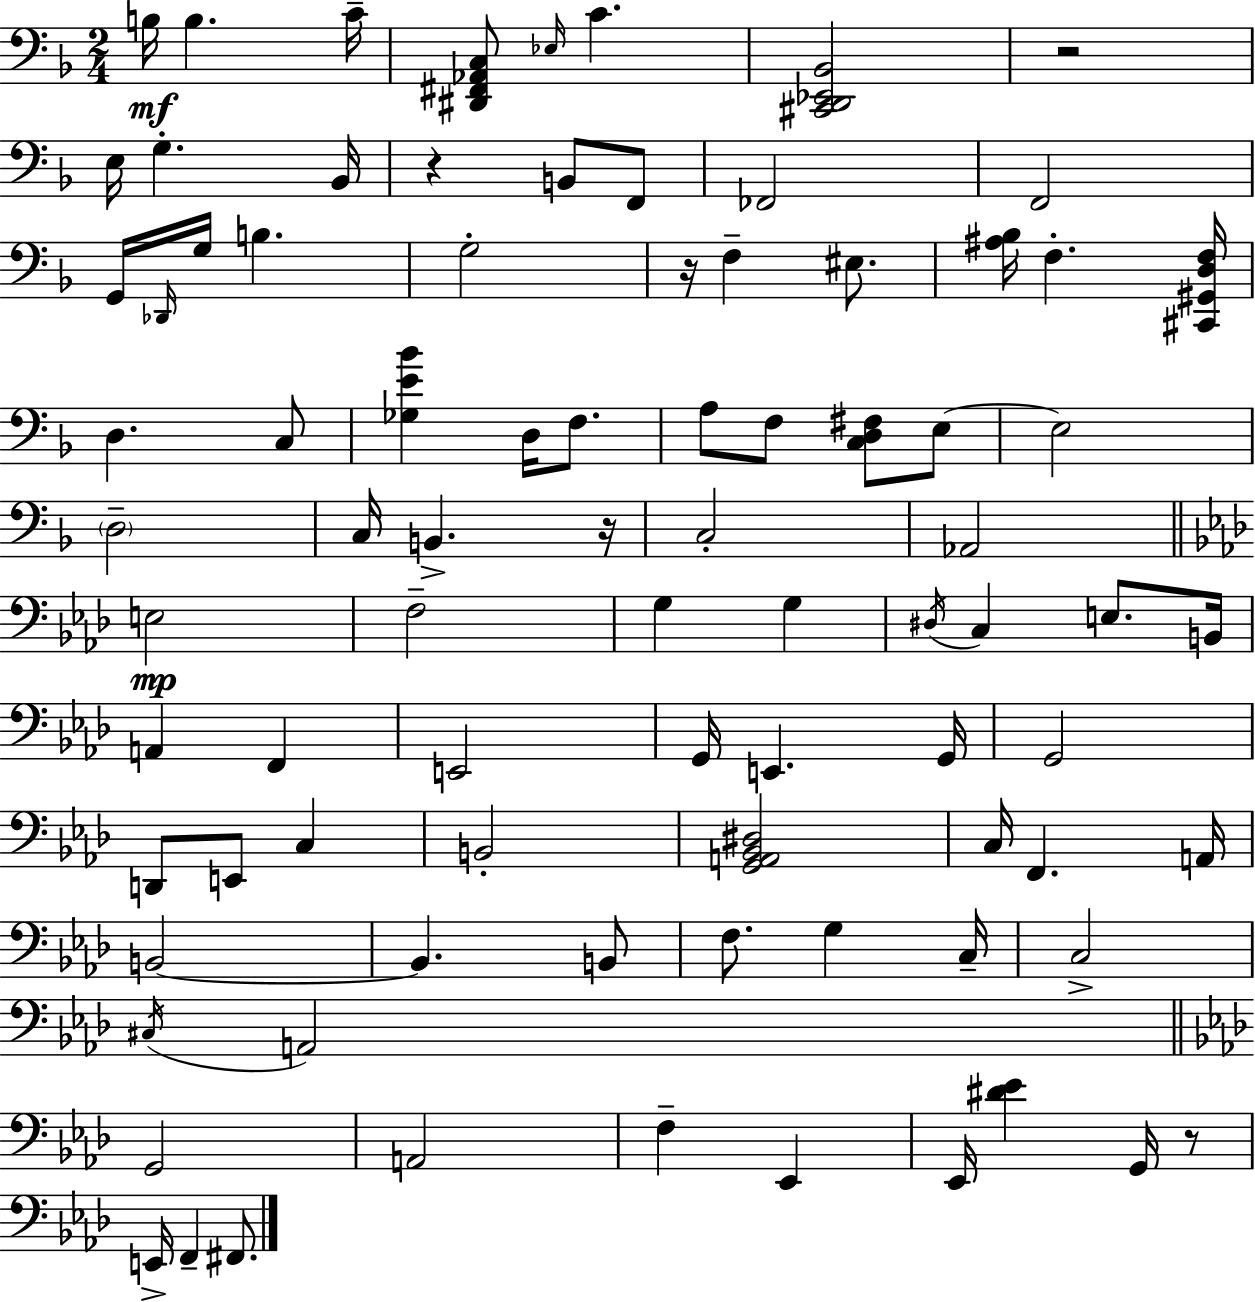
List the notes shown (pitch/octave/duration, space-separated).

B3/s B3/q. C4/s [D#2,F#2,Ab2,C3]/e {Eb3/s} C4/q. [C#2,D2,Eb2,Bb2]/h R/h E3/s G3/q. Bb2/s R/q B2/e F2/e Fb2/h F2/h G2/s {Db2/s} G3/s B3/q. G3/h R/s F3/q E#3/e. [A#3,Bb3]/s F3/q. [C#2,G#2,D3,F3]/s D3/q. C3/e [Gb3,E4,Bb4]/q D3/s F3/e. A3/e F3/e [C3,D3,F#3]/e E3/e E3/h D3/h C3/s B2/q. R/s C3/h Ab2/h E3/h F3/h G3/q G3/q {D#3/s} C3/q E3/e. B2/s A2/q F2/q E2/h G2/s E2/q. G2/s G2/h D2/e E2/e C3/q B2/h [G2,A2,Bb2,D#3]/h C3/s F2/q. A2/s B2/h B2/q. B2/e F3/e. G3/q C3/s C3/h {C#3/s} A2/h G2/h A2/h F3/q Eb2/q Eb2/s [D#4,Eb4]/q G2/s R/e E2/s F2/q F#2/e.